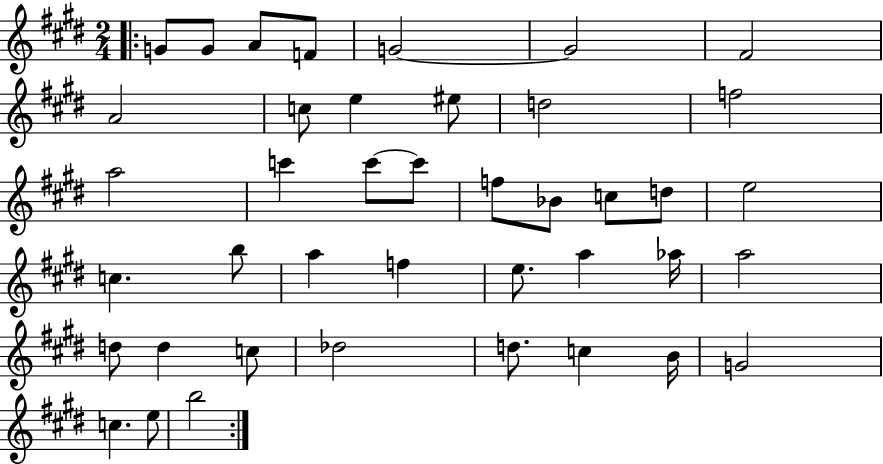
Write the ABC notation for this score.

X:1
T:
M:2/4
L:1/8
K:E
|: =G =G A =F | =G4- | =G4 | F4 |
A4 | =c e2 ^e | =d4 | =f4 |
a4 | =c'2 =c'- =c' | =f _B =c =d | e4 |
=c3 b | a2 =f2 | e3/2 a2 _a/2 | a4 |
=d =d2 =c | _d4 | =d3/2 =c2 B/2 | =G4 |
=c3 e | b4 :|